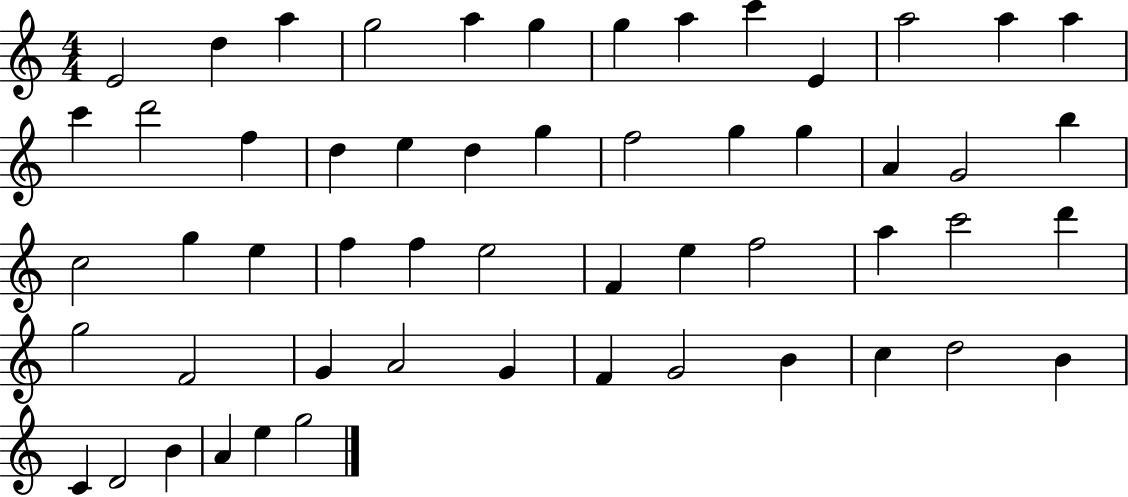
E4/h D5/q A5/q G5/h A5/q G5/q G5/q A5/q C6/q E4/q A5/h A5/q A5/q C6/q D6/h F5/q D5/q E5/q D5/q G5/q F5/h G5/q G5/q A4/q G4/h B5/q C5/h G5/q E5/q F5/q F5/q E5/h F4/q E5/q F5/h A5/q C6/h D6/q G5/h F4/h G4/q A4/h G4/q F4/q G4/h B4/q C5/q D5/h B4/q C4/q D4/h B4/q A4/q E5/q G5/h